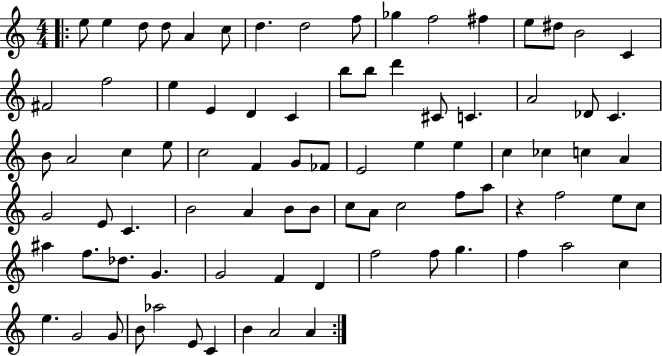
E5/e E5/q D5/e D5/e A4/q C5/e D5/q. D5/h F5/e Gb5/q F5/h F#5/q E5/e D#5/e B4/h C4/q F#4/h F5/h E5/q E4/q D4/q C4/q B5/e B5/e D6/q C#4/e C4/q. A4/h Db4/e C4/q. B4/e A4/h C5/q E5/e C5/h F4/q G4/e Fb4/e E4/h E5/q E5/q C5/q Cb5/q C5/q A4/q G4/h E4/e C4/q. B4/h A4/q B4/e B4/e C5/e A4/e C5/h F5/e A5/e R/q F5/h E5/e C5/e A#5/q F5/e. Db5/e. G4/q. G4/h F4/q D4/q F5/h F5/e G5/q. F5/q A5/h C5/q E5/q. G4/h G4/e B4/e Ab5/h E4/e C4/q B4/q A4/h A4/q